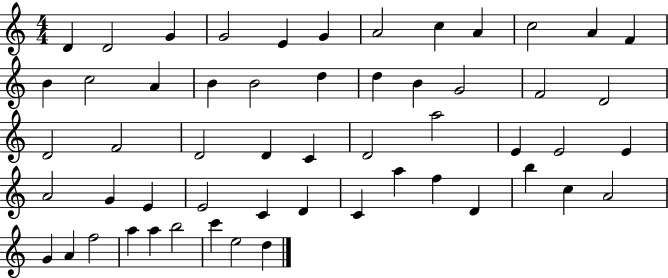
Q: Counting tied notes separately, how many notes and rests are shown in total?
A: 55